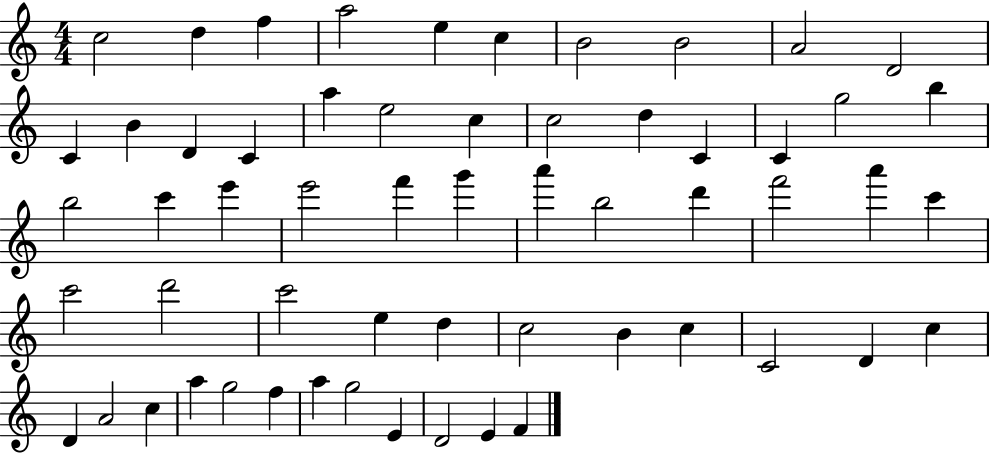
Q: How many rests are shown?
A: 0